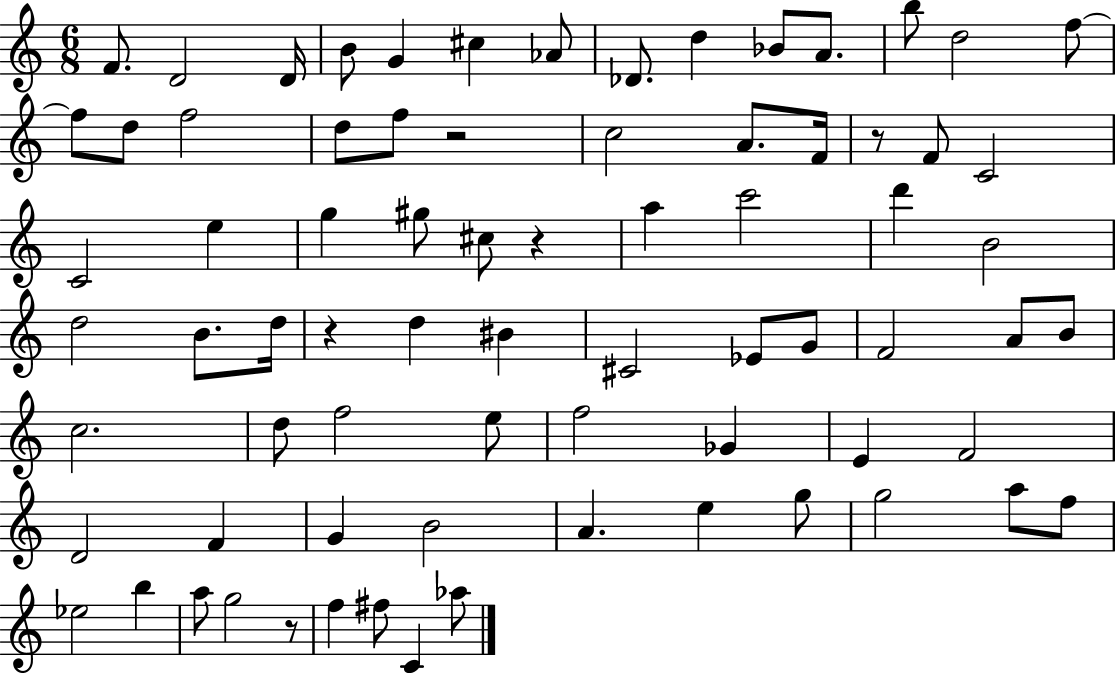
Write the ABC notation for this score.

X:1
T:
M:6/8
L:1/8
K:C
F3/2 D4 D/2 | B G2 ^c2 _A | _D3/2 =d2 _B A3/2 | b d4 f- |
f d f4 | d f z4 | c4 A3/2 F/2 | z F C4 |
C4 e2 | g2 ^g ^c z2 | a2 c'4 | d'2 B4 |
d4 B3/2 d/2 | z2 d2 ^B2 | ^C4 _E G | F4 A B |
c6 | d f4 e | f4 _G2 | E2 F4 |
D4 F2 | G2 B4 | A3 e2 g | g4 a f |
_e4 b2 | a g4 z | f2 ^f C2 _a |]